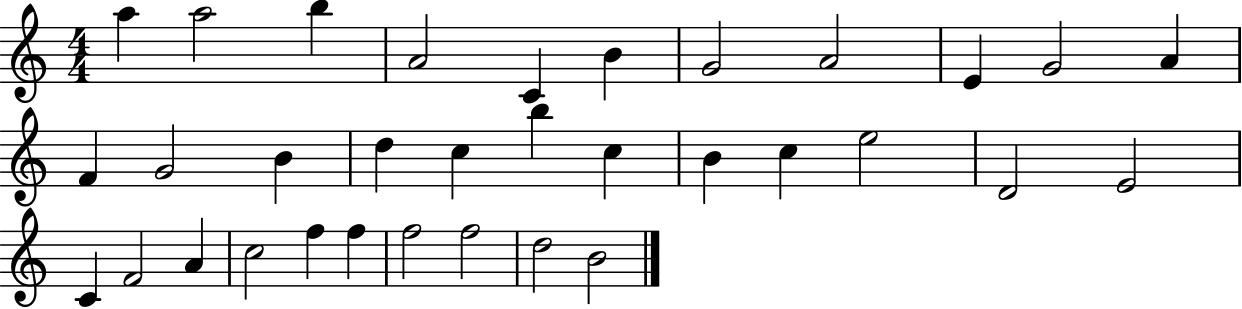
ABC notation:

X:1
T:
M:4/4
L:1/8
K:C
a2 a4 b2 | A4 C2 B2 | G4 A4 | E2 G4 A2 |
F2 G4 B2 | d2 c2 b2 c2 | B2 c2 e4 | D4 E4 |
C2 F4 A2 | c4 f2 f2 | f4 f4 | d4 B4 |]